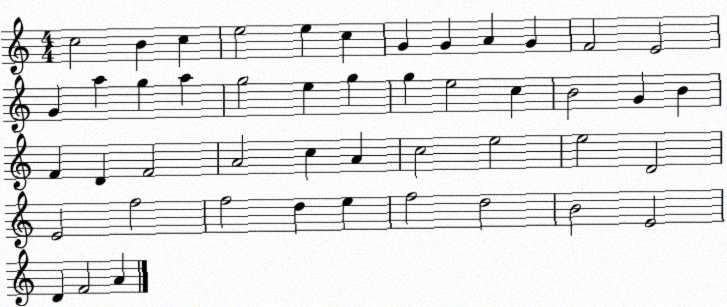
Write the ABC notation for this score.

X:1
T:
M:4/4
L:1/8
K:C
c4 B2 c2 | e4 e2 c2 | G2 G2 A2 G2 | F4 E4 |
G2 a2 g2 a2 | g4 e2 g2 | g2 e4 c2 | B4 G2 B2 |
F2 D2 F4 | A4 c2 A2 | c4 e4 | e4 D4 |
E4 f4 | f4 d2 e2 | f4 d4 | B4 E4 |
D2 F4 A2 |]